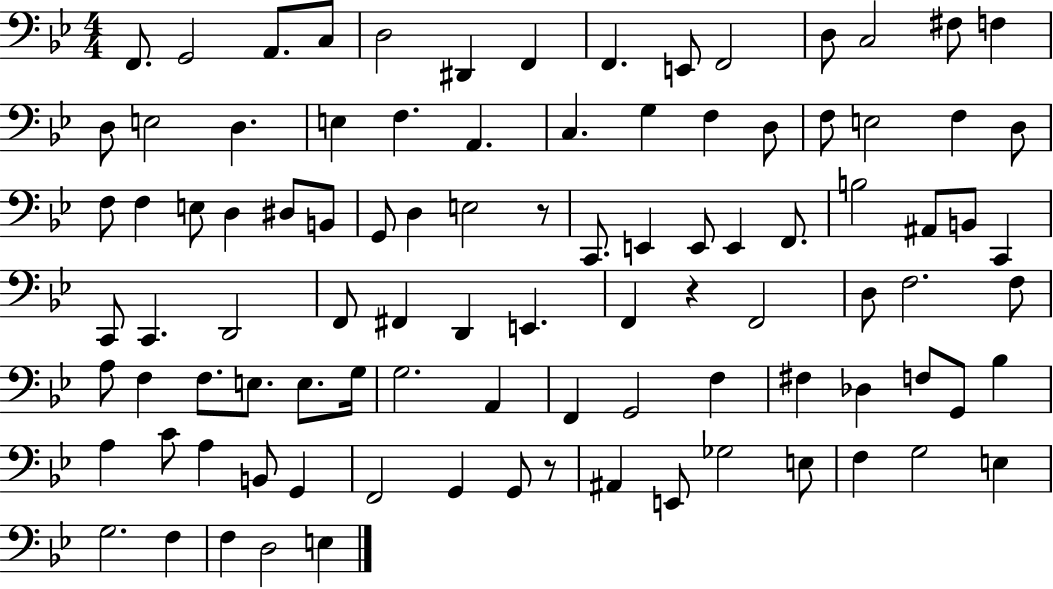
X:1
T:
M:4/4
L:1/8
K:Bb clef=bass
F,,3/2 G,,4 A,,3/2 C, | D,4 ^D,,2 F,,2 | F,,3 =E,, F,,4 | D, C,4 ^F, =F,2 |
D, =E,4 D,3 | =E,2 F,3 A,,3 | C,3 G,2 F,2 D, | F, =E,4 F,2 D, |
F, F,2 =E, D,2 ^D, =B,, | G,, D,2 =E,4 z | C,,3/2 =E,,2 =E,, =E,,2 F,,3/2 | =B,4 ^A,, =B,, C,,2 |
C,, C,,3 D,,4 | F,, ^F,,2 D,,2 =E,,3 | F,,2 z2 F,,4 | D, F,6 F, |
A, F,2 F,3/2 =E,3/2 =E,3/2 G,/2 | G,6 A,,2 | F,,2 G,,4 F,2 | ^F,2 _D,2 =F, G,, B,2 |
A,2 C A,2 =B,, G,,2 | F,,4 G,,2 G,, z | ^A,,2 =E,, _G,4 =E, | F,2 G,4 =E,2 |
G,6 F,2 | F,2 D,4 =E,2 |]